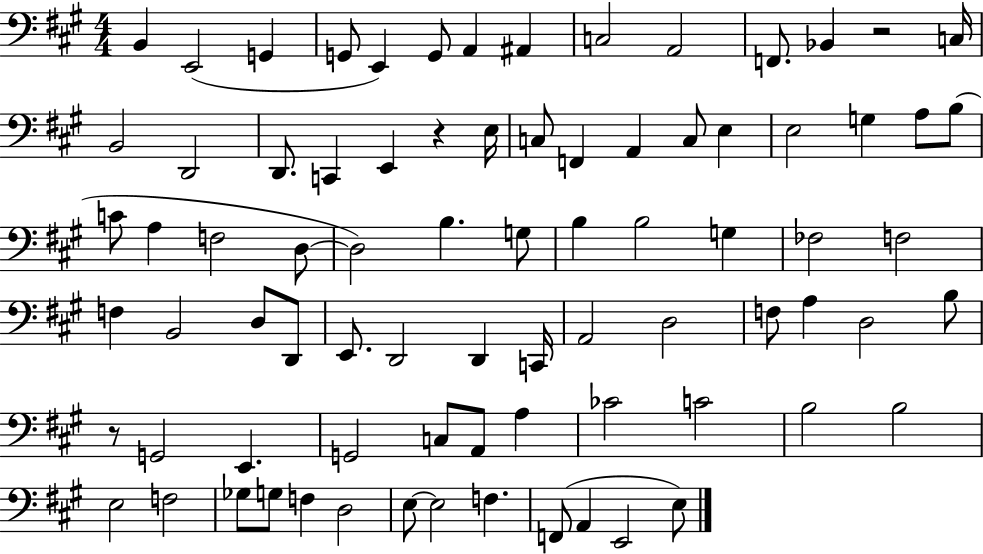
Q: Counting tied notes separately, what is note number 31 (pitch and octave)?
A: F3